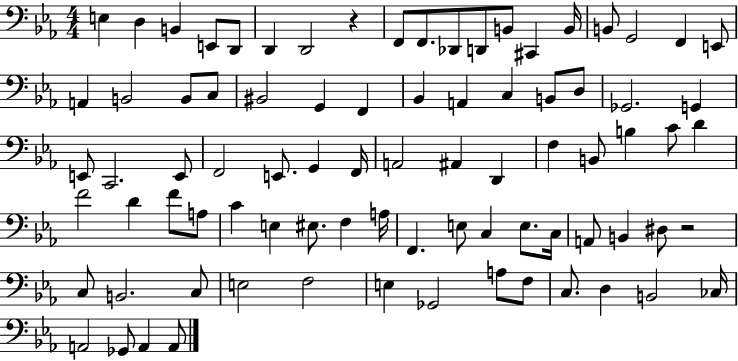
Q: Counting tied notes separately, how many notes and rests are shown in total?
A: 83